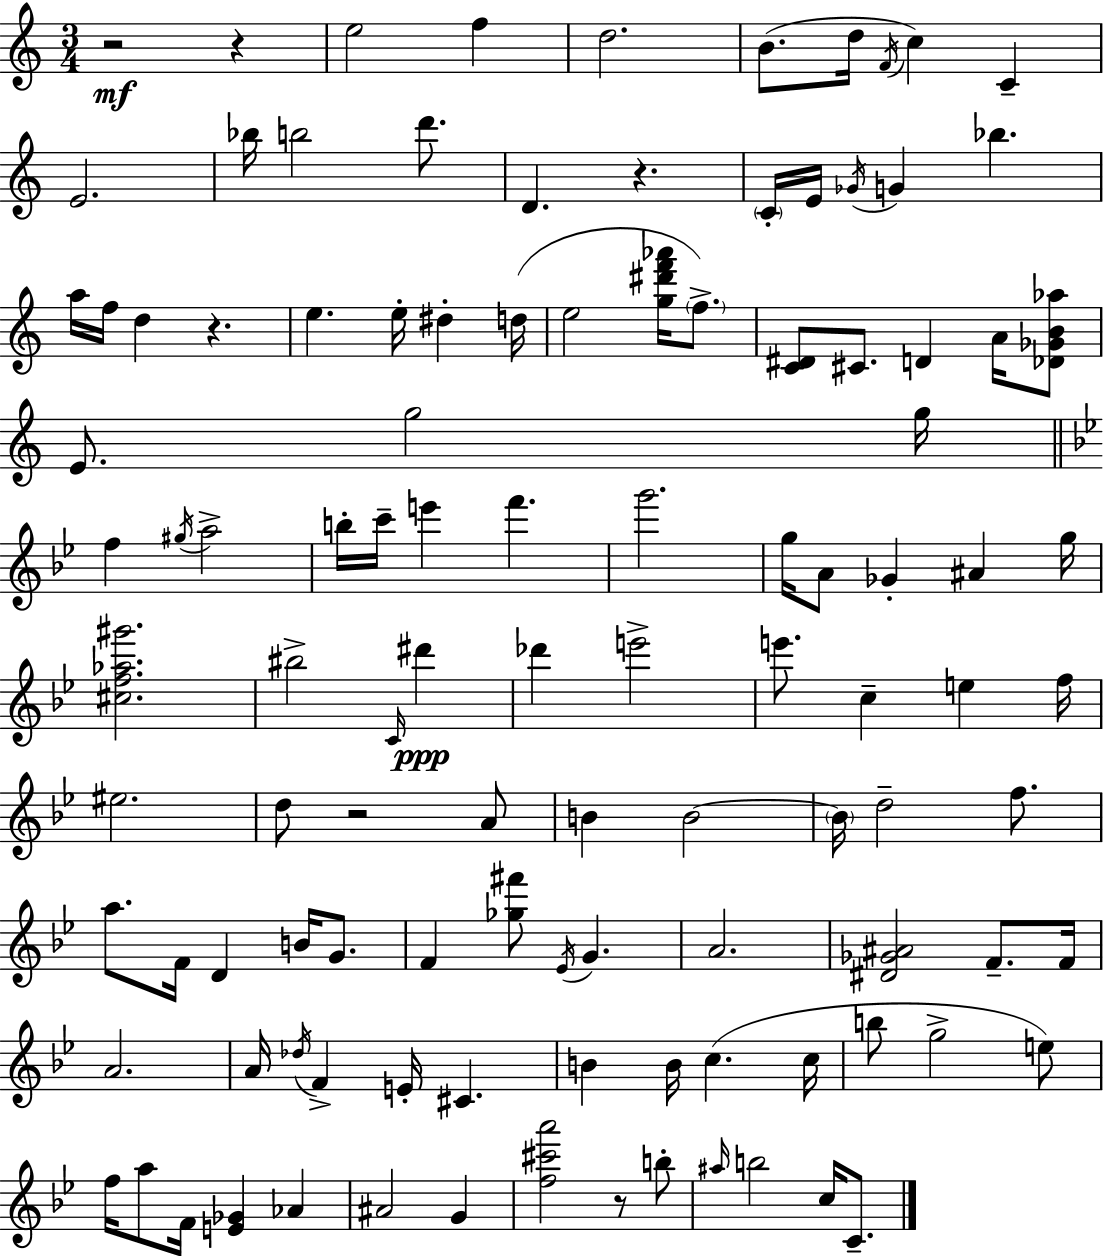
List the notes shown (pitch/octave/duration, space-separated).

R/h R/q E5/h F5/q D5/h. B4/e. D5/s {F4/s} C5/q C4/q E4/h. Bb5/s B5/h D6/e. D4/q. R/q. C4/s E4/s {Gb4/s} G4/q Bb5/q. A5/s F5/s D5/q R/q. E5/q. E5/s D#5/q D5/s E5/h [G5,D#6,F6,Ab6]/s F5/e. [C4,D#4]/e C#4/e. D4/q A4/s [Db4,Gb4,B4,Ab5]/e E4/e. G5/h G5/s F5/q {G#5/s} A5/h B5/s C6/s E6/q F6/q. G6/h. G5/s A4/e Gb4/q A#4/q G5/s [C#5,F5,Ab5,G#6]/h. B#5/h {C4/s} D#6/q Db6/q E6/h E6/e. C5/q E5/q F5/s E#5/h. D5/e R/h A4/e B4/q B4/h B4/s D5/h F5/e. A5/e. F4/s D4/q B4/s G4/e. F4/q [Gb5,F#6]/e {Eb4/s} G4/q. A4/h. [D#4,Gb4,A#4]/h F4/e. F4/s A4/h. A4/s {Db5/s} F4/q E4/s C#4/q. B4/q B4/s C5/q. C5/s B5/e G5/h E5/e F5/s A5/e F4/s [E4,Gb4]/q Ab4/q A#4/h G4/q [F5,C#6,A6]/h R/e B5/e {A#5/s} B5/h C5/s C4/e.